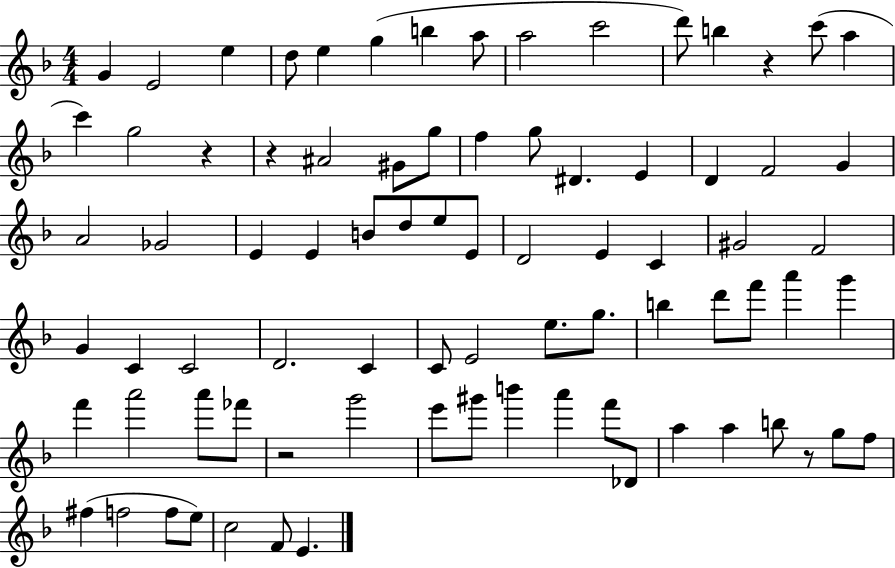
{
  \clef treble
  \numericTimeSignature
  \time 4/4
  \key f \major
  g'4 e'2 e''4 | d''8 e''4 g''4( b''4 a''8 | a''2 c'''2 | d'''8) b''4 r4 c'''8( a''4 | \break c'''4) g''2 r4 | r4 ais'2 gis'8 g''8 | f''4 g''8 dis'4. e'4 | d'4 f'2 g'4 | \break a'2 ges'2 | e'4 e'4 b'8 d''8 e''8 e'8 | d'2 e'4 c'4 | gis'2 f'2 | \break g'4 c'4 c'2 | d'2. c'4 | c'8 e'2 e''8. g''8. | b''4 d'''8 f'''8 a'''4 g'''4 | \break f'''4 a'''2 a'''8 fes'''8 | r2 g'''2 | e'''8 gis'''8 b'''4 a'''4 f'''8 des'8 | a''4 a''4 b''8 r8 g''8 f''8 | \break fis''4( f''2 f''8 e''8) | c''2 f'8 e'4. | \bar "|."
}